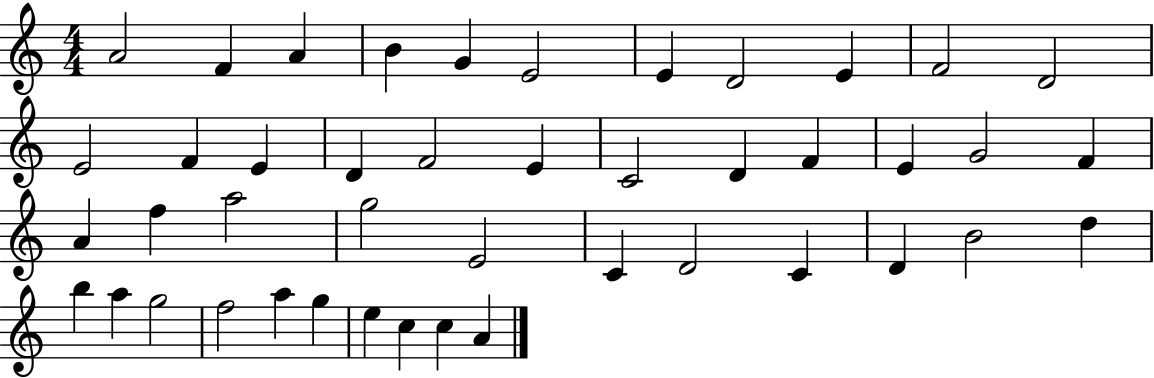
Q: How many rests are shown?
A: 0